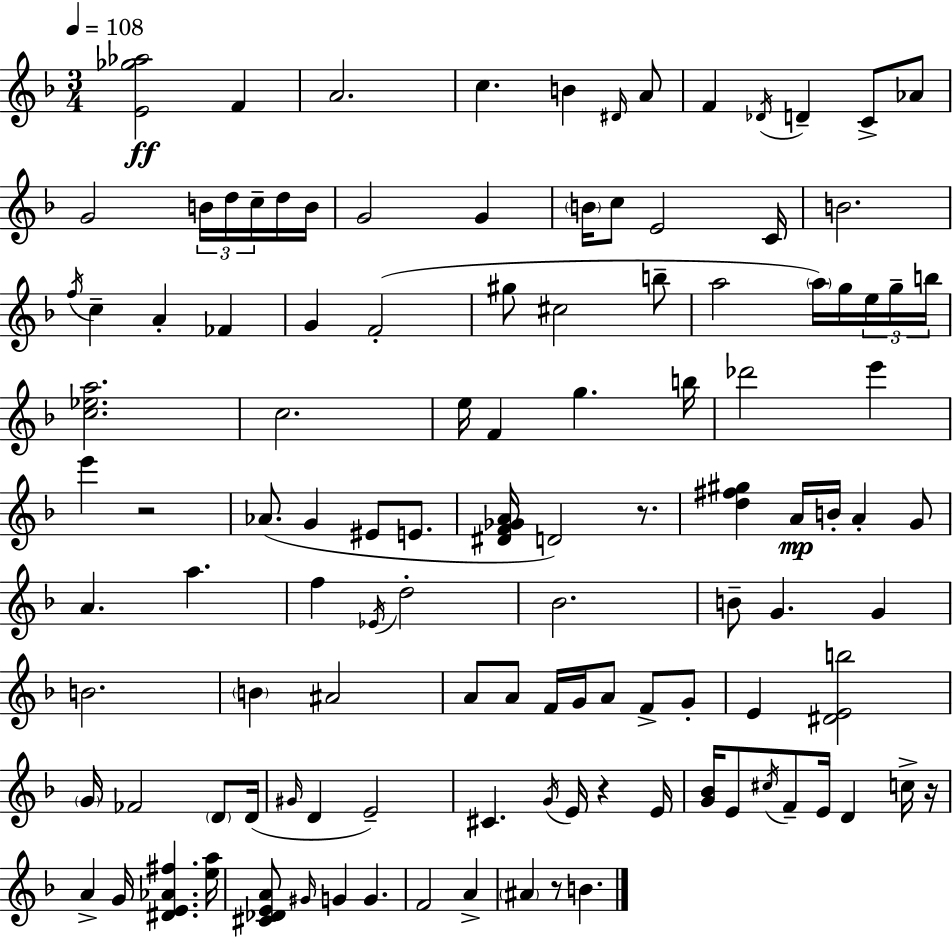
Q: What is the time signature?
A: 3/4